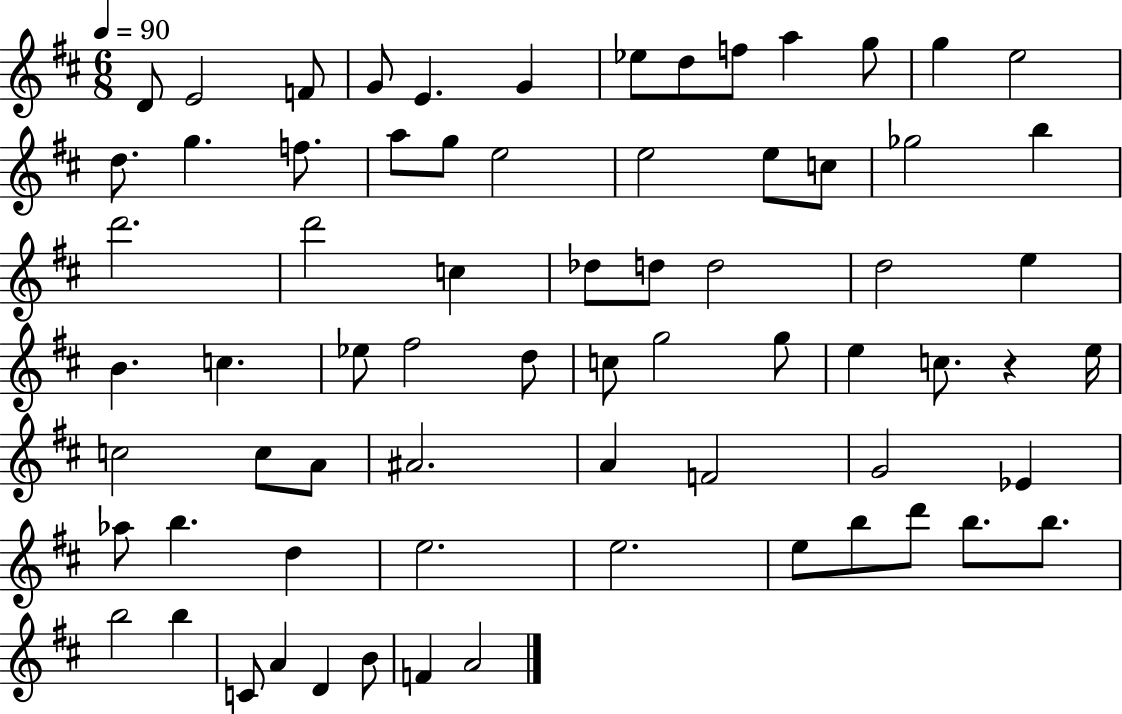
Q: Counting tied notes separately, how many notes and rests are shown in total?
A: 70